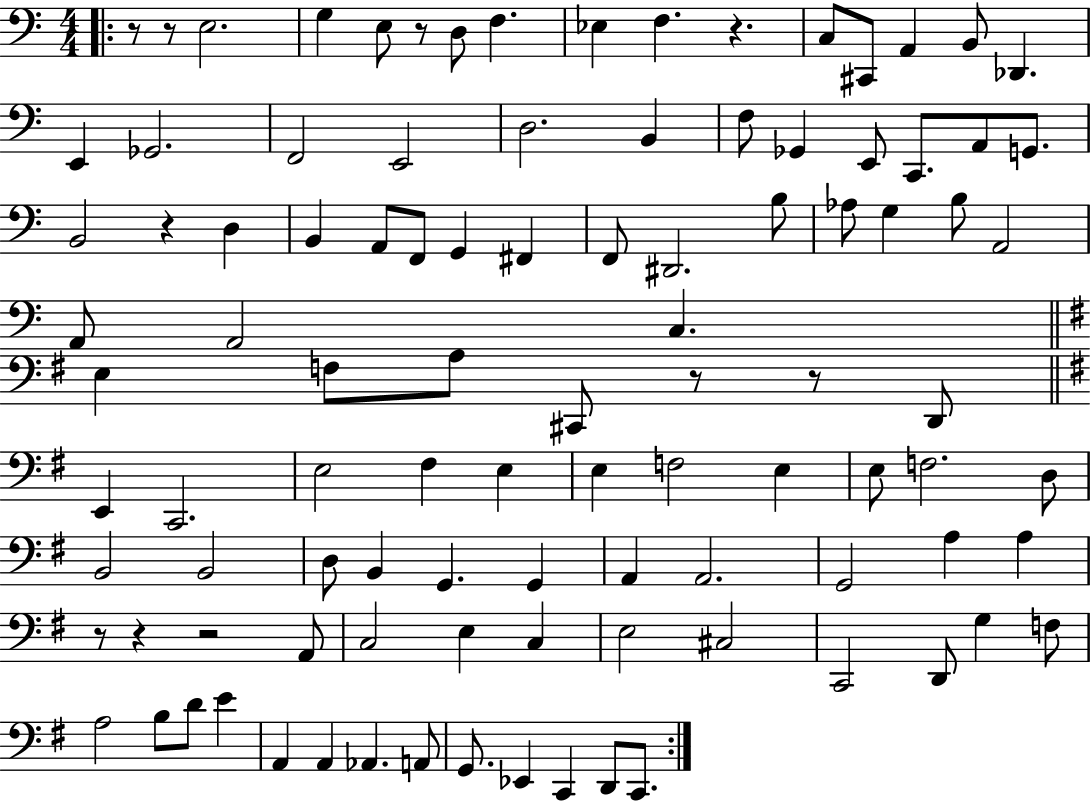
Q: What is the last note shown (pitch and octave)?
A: C2